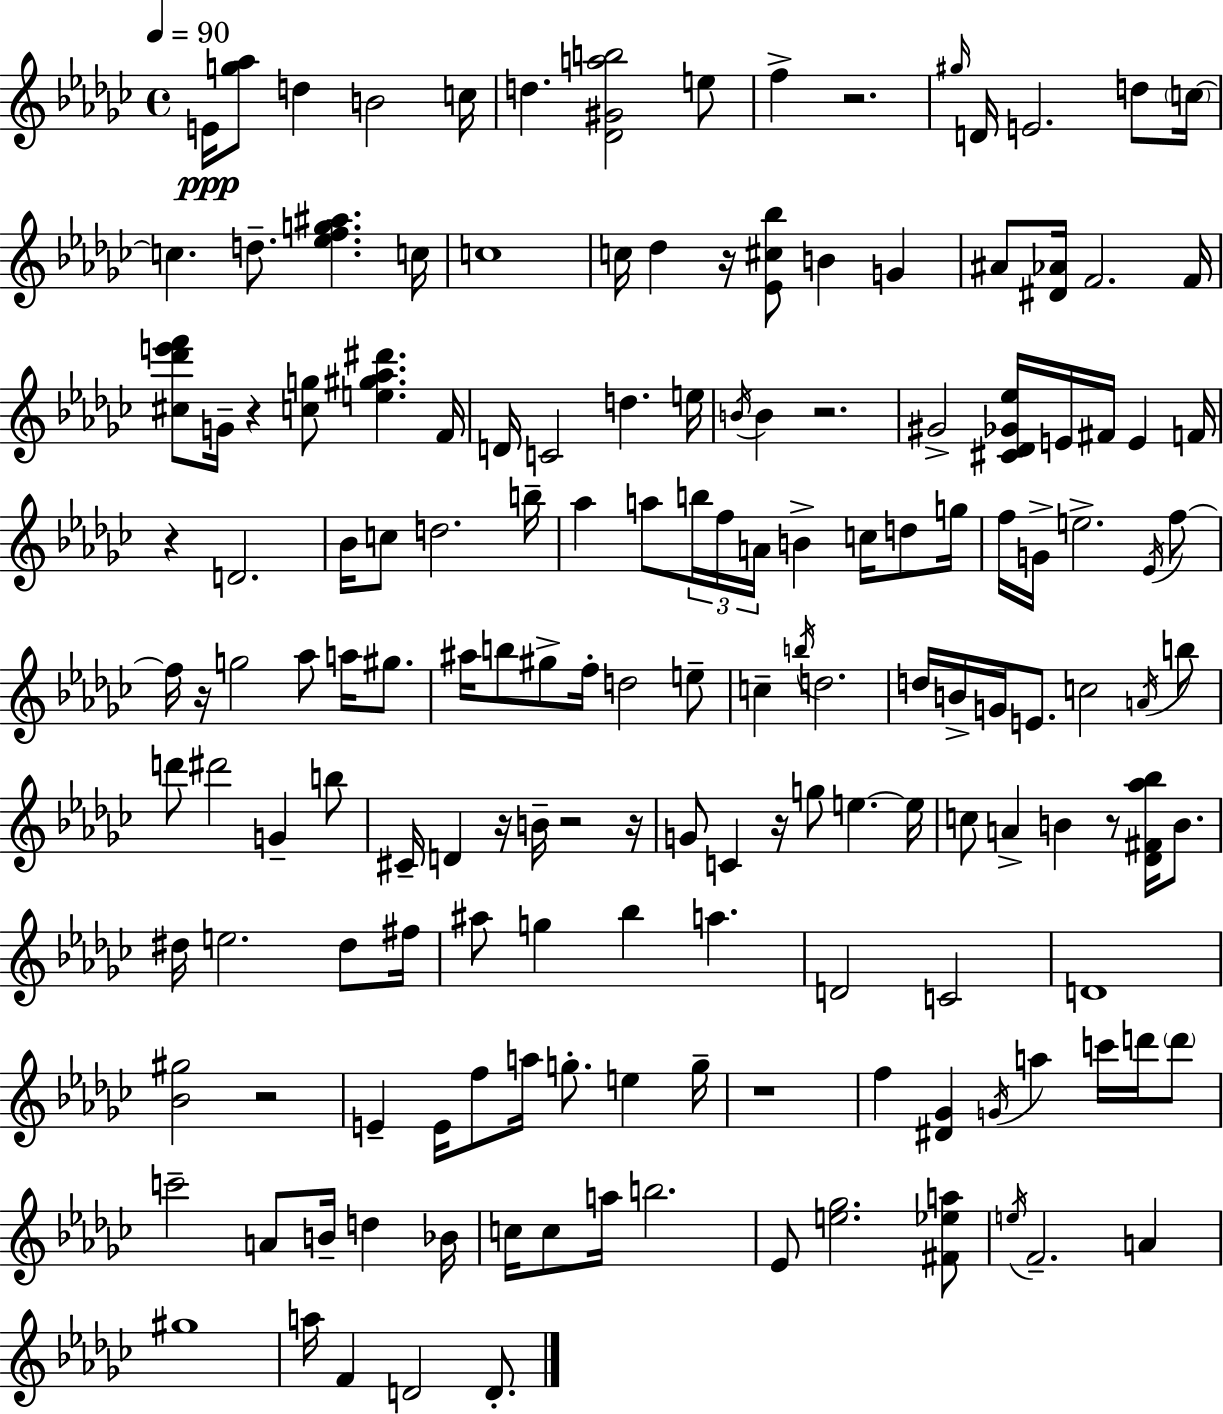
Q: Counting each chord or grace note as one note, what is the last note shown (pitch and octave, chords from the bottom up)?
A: D4